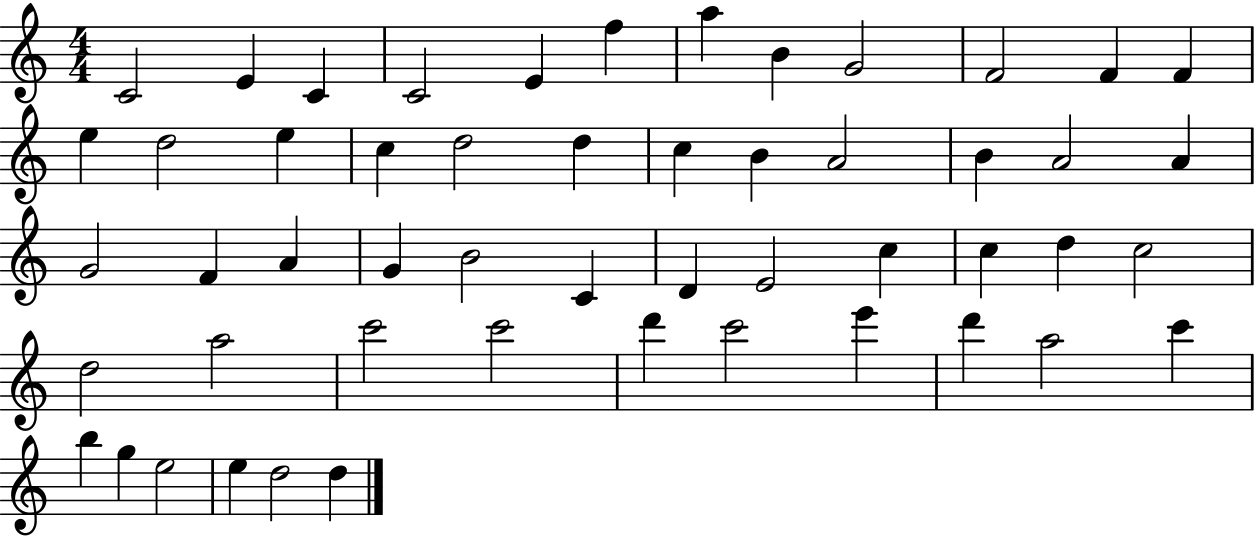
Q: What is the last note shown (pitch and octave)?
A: D5